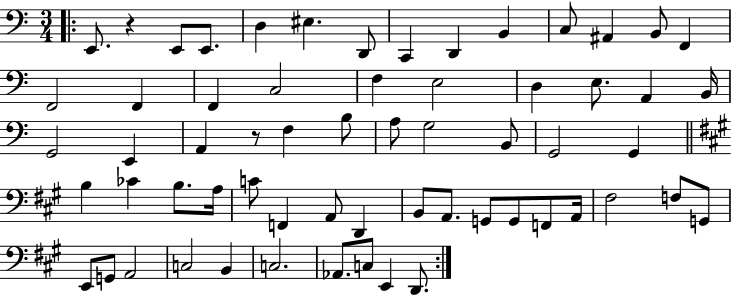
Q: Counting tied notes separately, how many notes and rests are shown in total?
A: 62